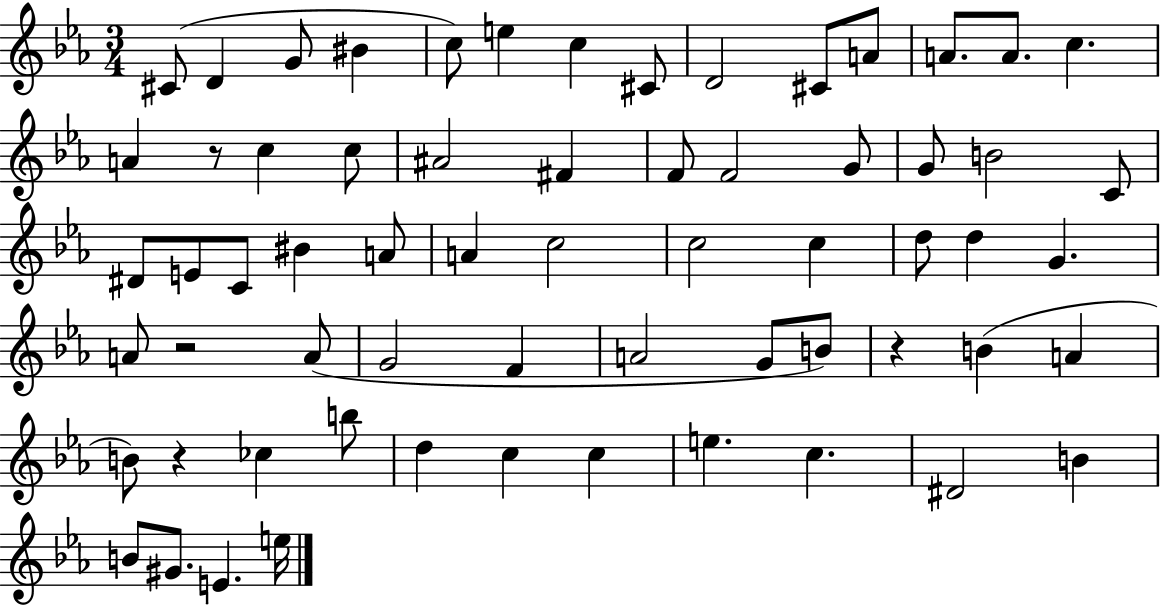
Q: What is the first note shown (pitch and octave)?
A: C#4